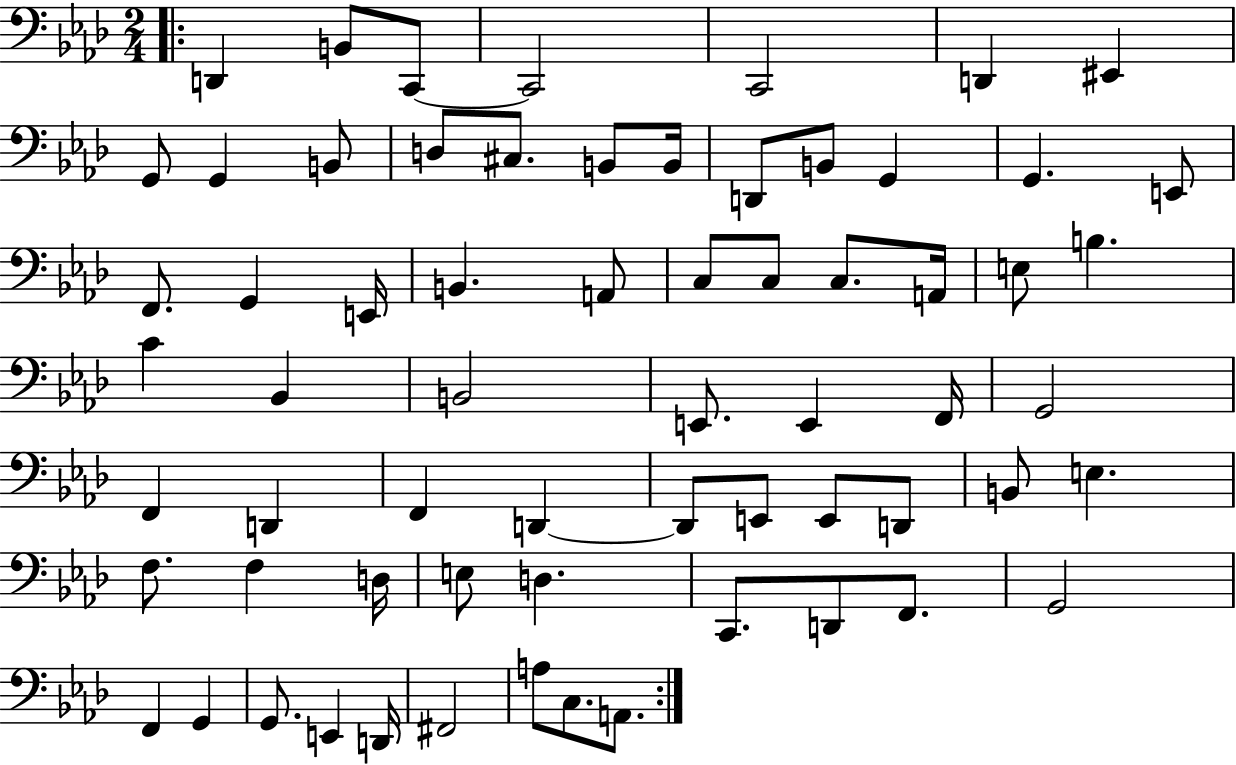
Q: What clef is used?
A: bass